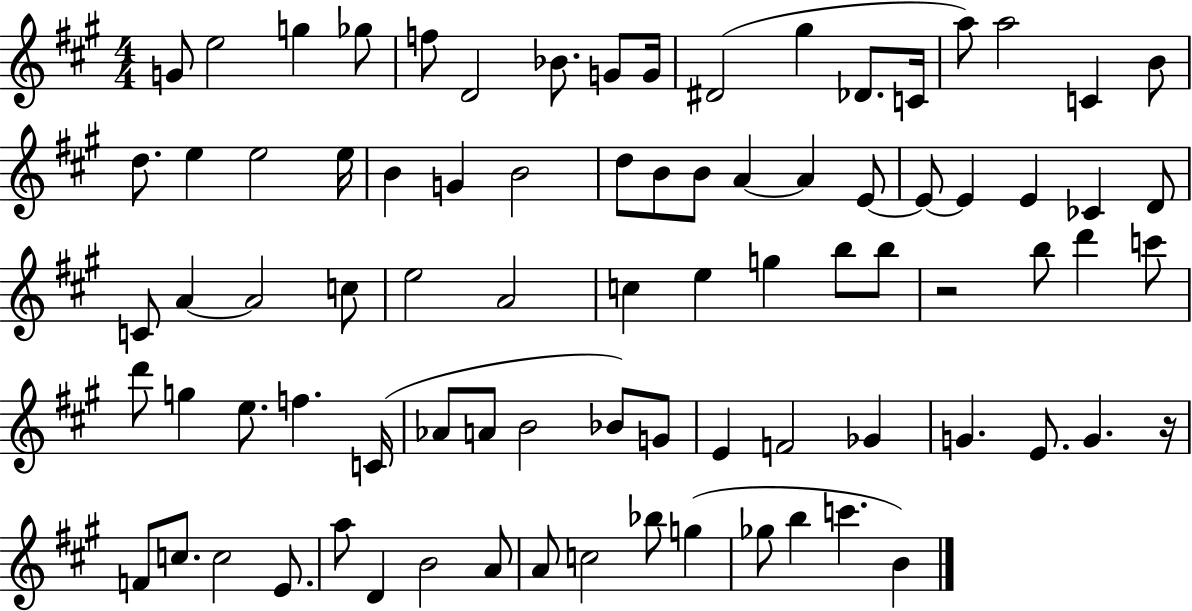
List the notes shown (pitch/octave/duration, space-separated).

G4/e E5/h G5/q Gb5/e F5/e D4/h Bb4/e. G4/e G4/s D#4/h G#5/q Db4/e. C4/s A5/e A5/h C4/q B4/e D5/e. E5/q E5/h E5/s B4/q G4/q B4/h D5/e B4/e B4/e A4/q A4/q E4/e E4/e E4/q E4/q Cb4/q D4/e C4/e A4/q A4/h C5/e E5/h A4/h C5/q E5/q G5/q B5/e B5/e R/h B5/e D6/q C6/e D6/e G5/q E5/e. F5/q. C4/s Ab4/e A4/e B4/h Bb4/e G4/e E4/q F4/h Gb4/q G4/q. E4/e. G4/q. R/s F4/e C5/e. C5/h E4/e. A5/e D4/q B4/h A4/e A4/e C5/h Bb5/e G5/q Gb5/e B5/q C6/q. B4/q